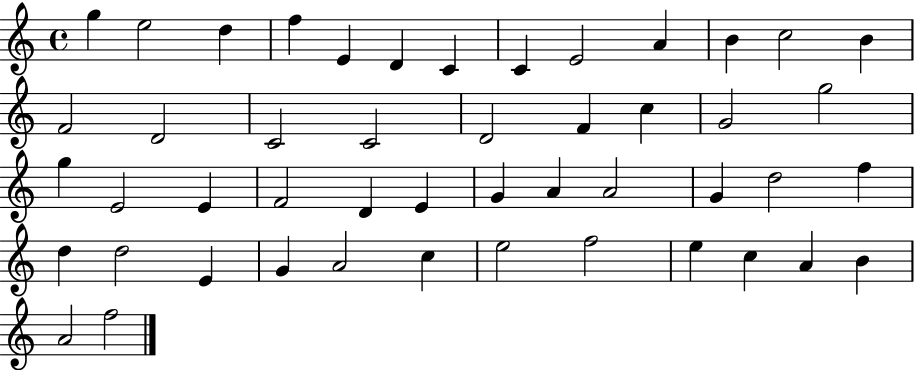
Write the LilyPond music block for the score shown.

{
  \clef treble
  \time 4/4
  \defaultTimeSignature
  \key c \major
  g''4 e''2 d''4 | f''4 e'4 d'4 c'4 | c'4 e'2 a'4 | b'4 c''2 b'4 | \break f'2 d'2 | c'2 c'2 | d'2 f'4 c''4 | g'2 g''2 | \break g''4 e'2 e'4 | f'2 d'4 e'4 | g'4 a'4 a'2 | g'4 d''2 f''4 | \break d''4 d''2 e'4 | g'4 a'2 c''4 | e''2 f''2 | e''4 c''4 a'4 b'4 | \break a'2 f''2 | \bar "|."
}